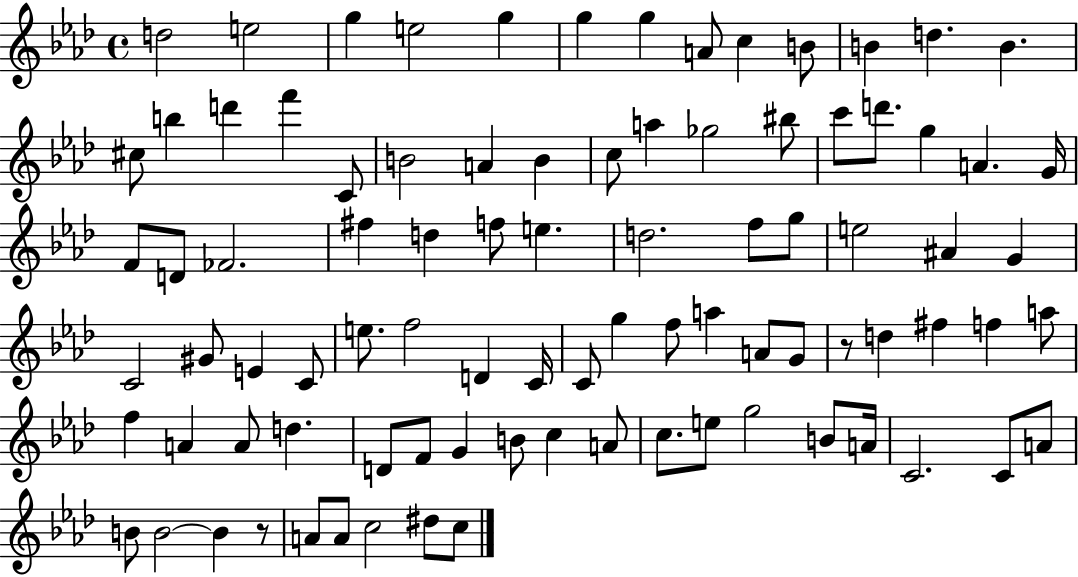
X:1
T:
M:C
L:1/8
K:Ab
=d4 =e4 | g2 =e4 g2 | g2 g2 =A c2 =B | =B2 =d3 =B3 |
^c =b2 =d'2 f'2 =C | =B4 =A2 =B2 | c =a2 _g4 ^b | c' =d'3/2 g2 =A3 G/2 |
F =D _F6 | ^f2 =d2 =f =e3 | =d6 f g | =e4 ^A2 G2 |
C4 ^G =E2 C | =e3/2 f4 =D2 C/2 | C g2 f =a2 =A G | z =d2 ^f2 =f2 =a |
f2 =A2 =A =d3 | =D F G2 =B c2 =A | c3/2 =e g4 =B =A/2 | C6 C =A |
=B =B4- =B2 z | =A =A c4 ^d c |]